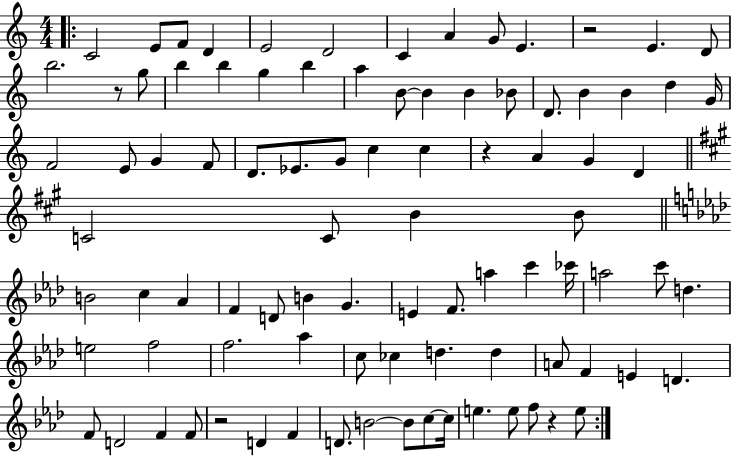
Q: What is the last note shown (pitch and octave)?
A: E5